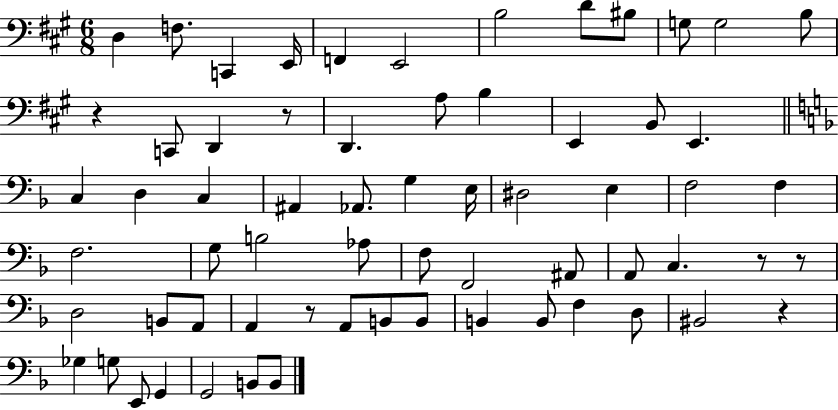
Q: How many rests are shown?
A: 6